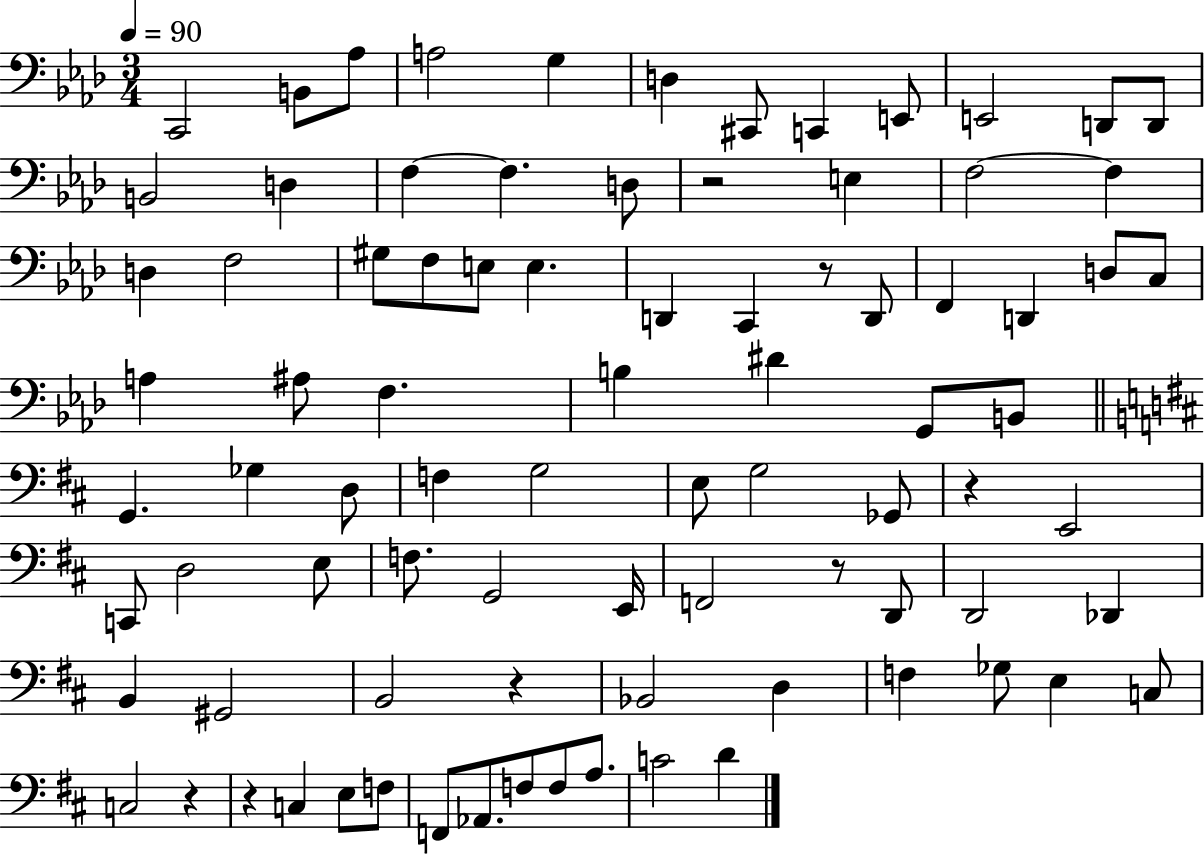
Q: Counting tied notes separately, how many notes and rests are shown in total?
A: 86